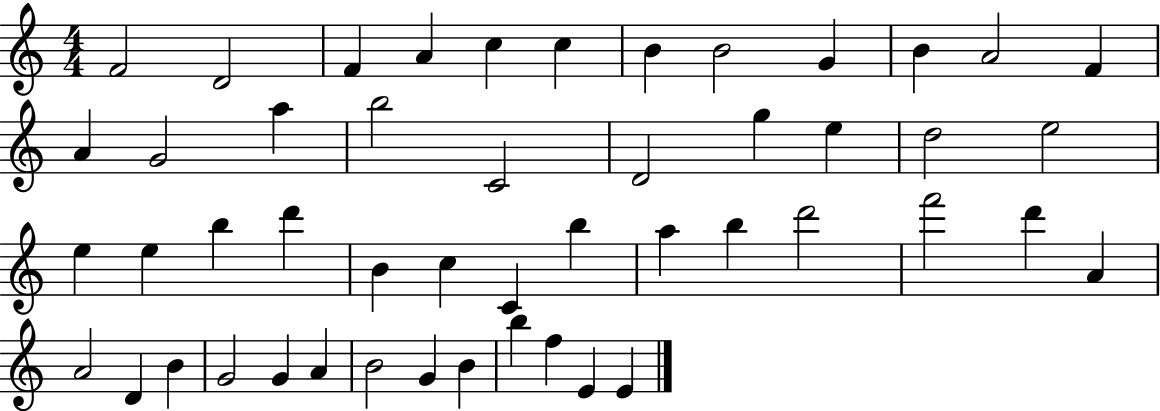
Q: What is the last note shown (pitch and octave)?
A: E4